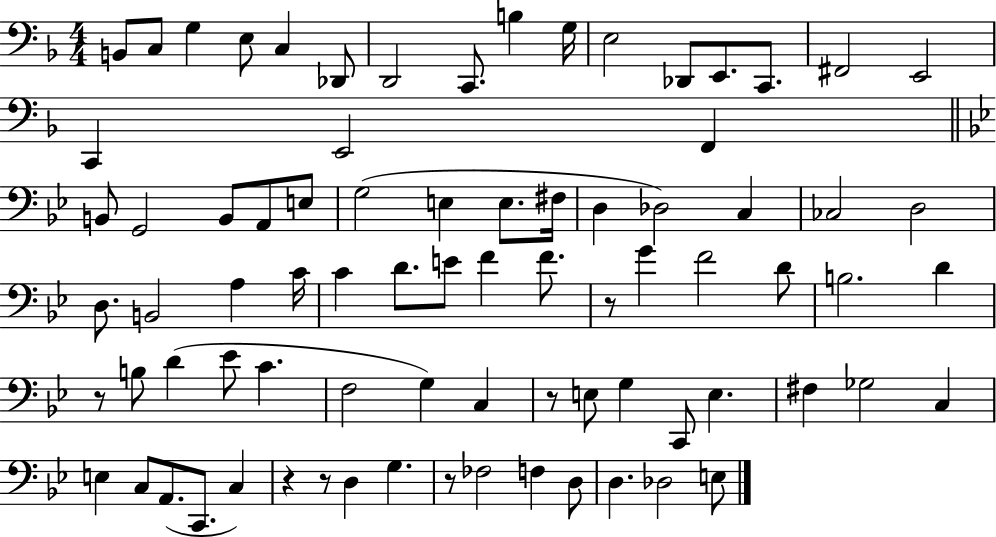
X:1
T:
M:4/4
L:1/8
K:F clef=bass
=B,, C, G,2 E, C,2 _D,, | D,,4 C,,3/2 =B,2 G,/2 | E,4 _D,, E,,3/2 C,,3/2 | ^F,,4 E,,4 |
C,,2 E,,4 F,,2 ||
K:Gm clef=bass
=B,, G,,4 =B,, A,, =E, | (G,4 =E,2 =E,3/2 ^F,/2 | D,2 _D,4) C,2 | _C,4 D,4 |
D,3/2 =B,,4 A,2 C/2 | C2 D3/2 =E F2 F3/2 | z G2 F4 D | =B,6 D2 |
z =B, (D2 E C3 | F,4 G,2) C,2 | z =E, G,2 C,, =E,3 | ^F,2 _G,4 C,2 |
=E,2 C, (A,,3/2 C,,3/2 C,2) | z2 z D,2 G,3 | z _F,4 =F,2 D, | D,3 _D,4 =E, |]